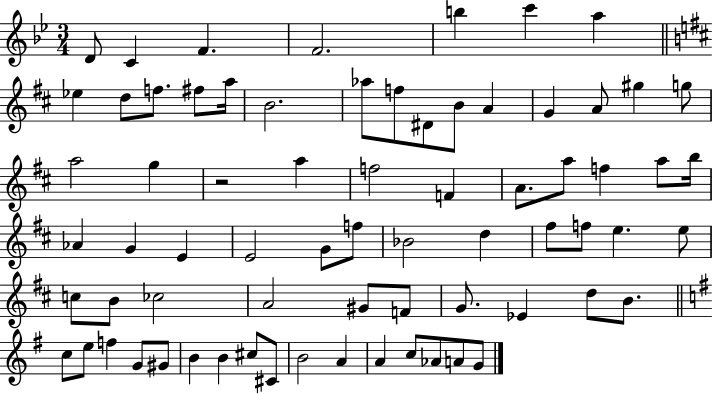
X:1
T:
M:3/4
L:1/8
K:Bb
D C2 F3 | F6 | =b2 c'2 a2 ||
K:D
_e2 d =f3/2 ^f a/2 | B6 | _a =f ^D B =A2 | G2 A ^g2 =g |
a4 g2 | z4 a2 | =f4 =F2 | A3/2 a =f2 a b/2 |
_A2 G2 E2 | E4 G =f | _B4 d2 | f =f e3 e |
=c B _c4 | A4 ^G =F | G3/2 _E2 d B3/2 ||
K:Em
c e =f2 G ^G | B2 B2 ^c ^C | B4 A2 | A2 c _A =A G |]